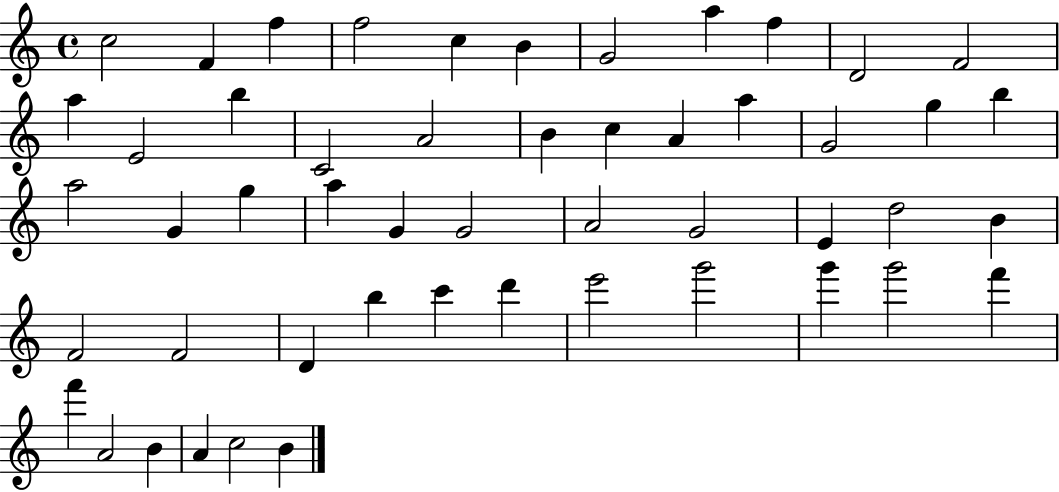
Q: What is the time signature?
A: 4/4